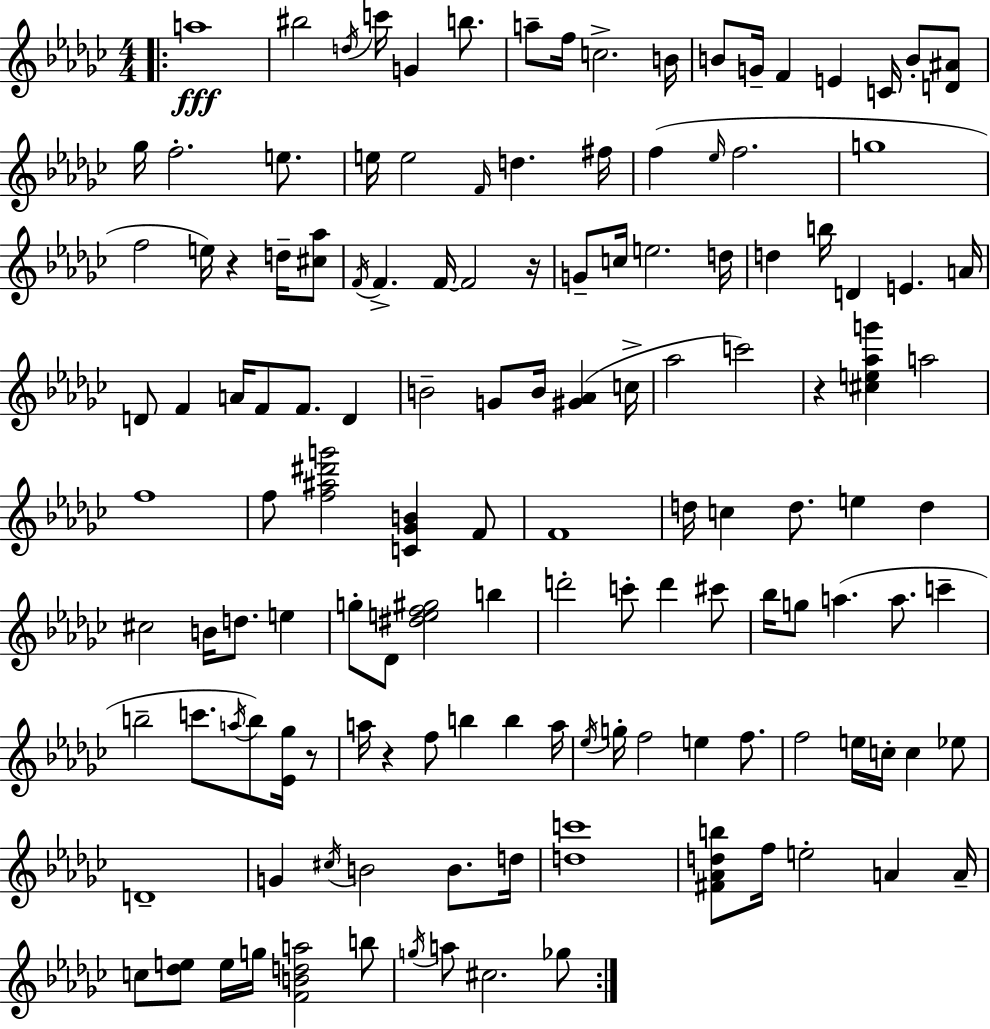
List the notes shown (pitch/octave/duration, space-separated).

A5/w B#5/h {D5/s} C6/s G4/q B5/e. A5/e F5/s C5/h. B4/s B4/e G4/s F4/q E4/q C4/s B4/e [D4,A#4]/e Gb5/s F5/h. E5/e. E5/s E5/h {F4/s} D5/q. F#5/s F5/q {Eb5/s} F5/h. G5/w F5/h E5/s R/q D5/s [C#5,Ab5]/e {F4/s} F4/q. F4/s F4/h R/s G4/e C5/s E5/h. D5/s D5/q B5/s D4/q E4/q. A4/s D4/e F4/q A4/s F4/e F4/e. D4/q B4/h G4/e B4/s [G#4,Ab4]/q C5/s Ab5/h C6/h R/q [C#5,E5,Ab5,G6]/q A5/h F5/w F5/e [F5,A#5,D#6,G6]/h [C4,Gb4,B4]/q F4/e F4/w D5/s C5/q D5/e. E5/q D5/q C#5/h B4/s D5/e. E5/q G5/e Db4/e [D#5,E5,F5,G#5]/h B5/q D6/h C6/e D6/q C#6/e Bb5/s G5/e A5/q. A5/e. C6/q B5/h C6/e. {A5/s} B5/e [Eb4,Gb5]/s R/e A5/s R/q F5/e B5/q B5/q A5/s {Eb5/s} G5/s F5/h E5/q F5/e. F5/h E5/s C5/s C5/q Eb5/e D4/w G4/q {C#5/s} B4/h B4/e. D5/s [D5,C6]/w [F#4,Ab4,D5,B5]/e F5/s E5/h A4/q A4/s C5/e [Db5,E5]/e E5/s G5/s [F4,B4,D5,A5]/h B5/e {G5/s} A5/e C#5/h. Gb5/e